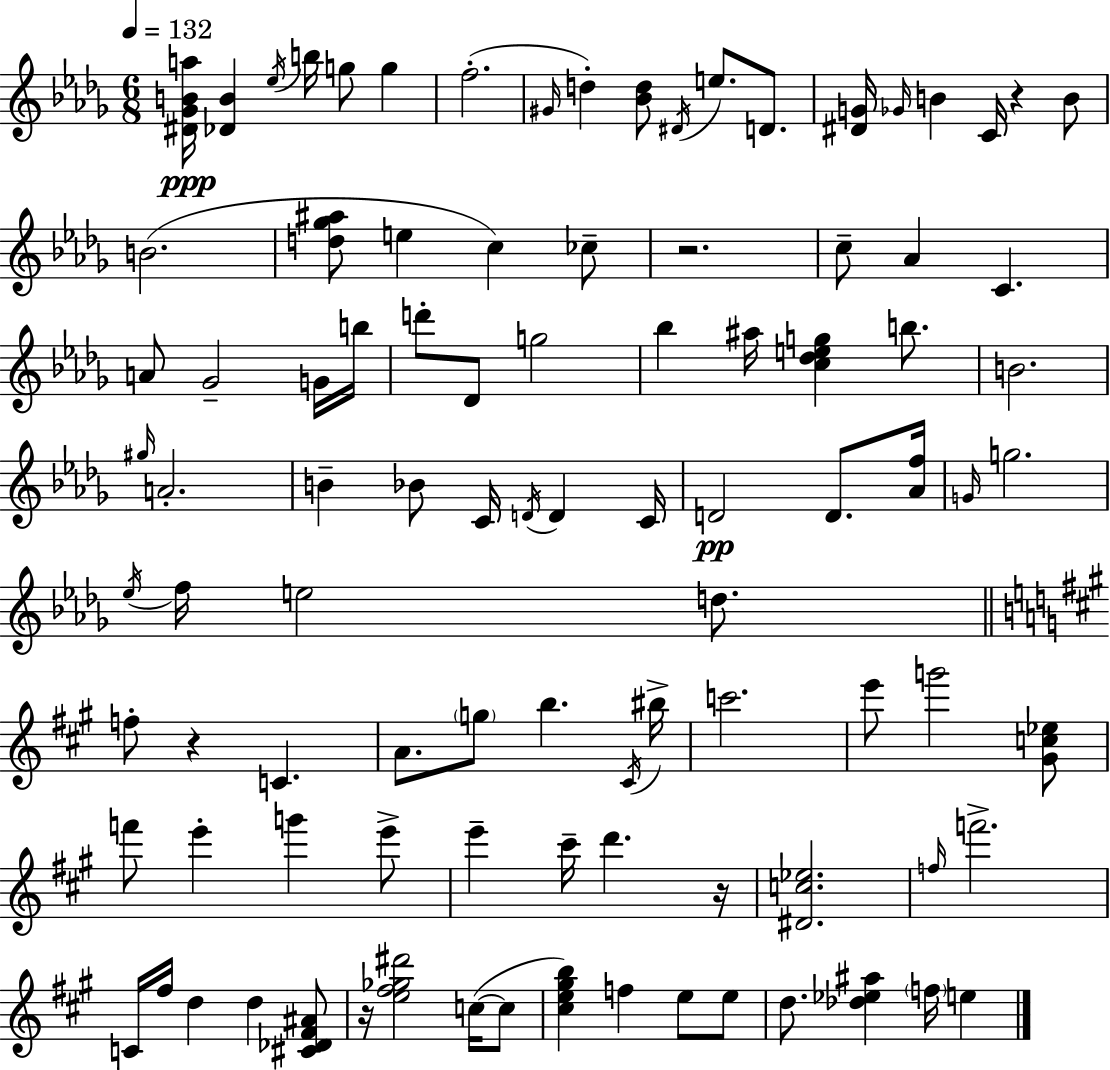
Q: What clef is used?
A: treble